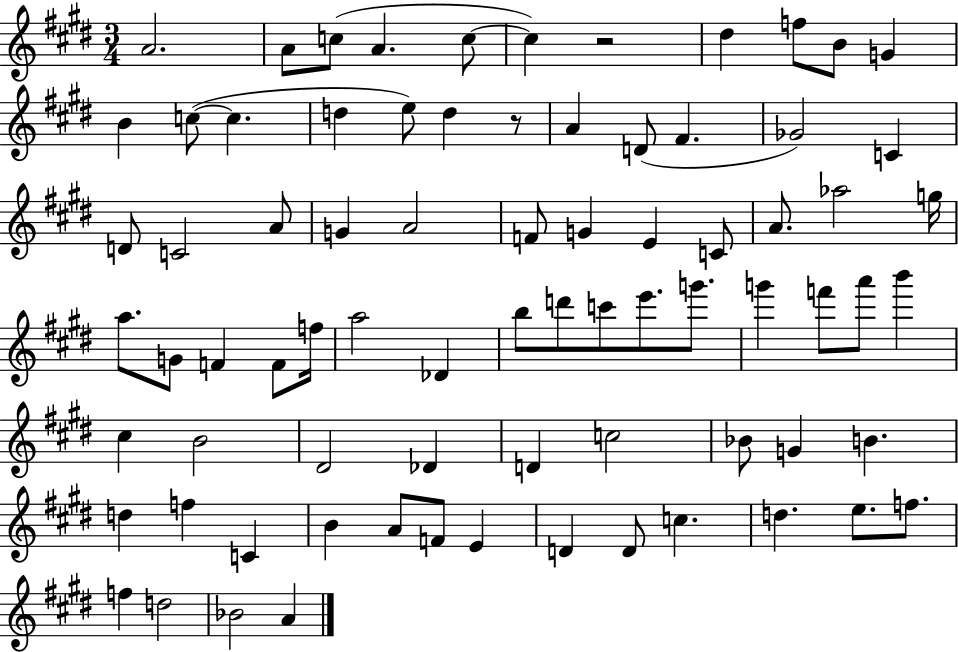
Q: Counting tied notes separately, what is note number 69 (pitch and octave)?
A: D5